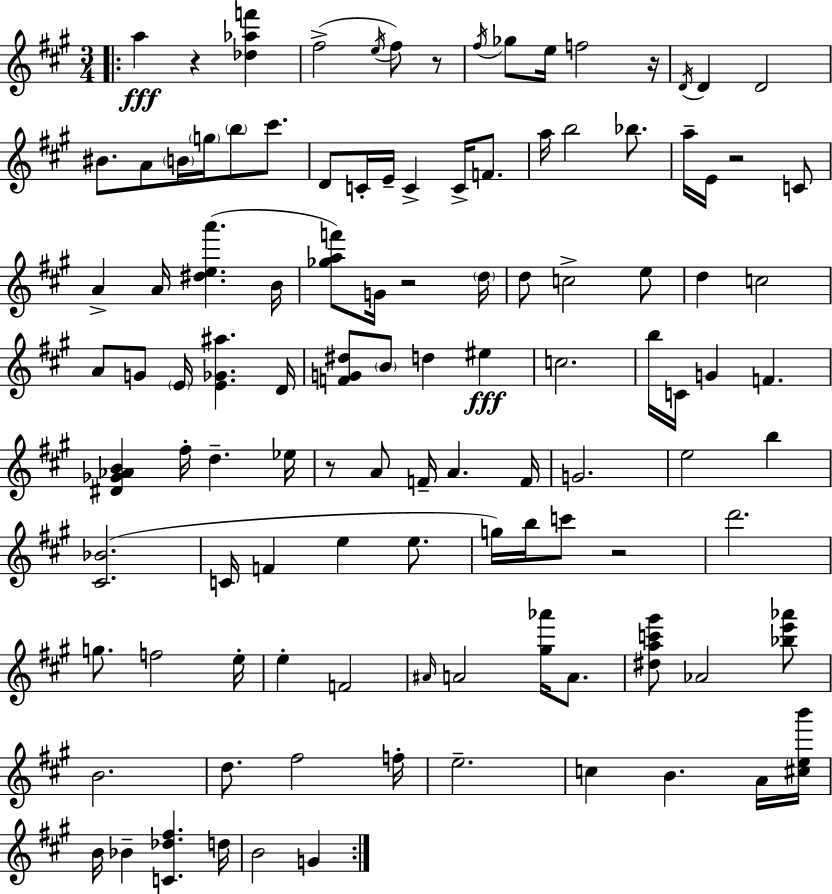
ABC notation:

X:1
T:
M:3/4
L:1/8
K:A
|: !fff!a2 z2 [_d_a=f']2 | (!accent!f4 {/e/2} f) z | {/f/2} _g e/2 =f4 z/2 | {/D/2} D2 D4 |
^B3/2 A =B/2 =g/2 =b c'3/2 | D .=C/2 !tenuto!E/2 !accent!=C2 !accent!=C/2 =F3/2 | a/2 b4 _b3/2 | !tenuto!a/2 E/2 z4 =C |
!accent!A2 A/2 ([^dea']3 B/2 | [_ga=f']) =G/2 z4 d/2 | d !accent!=c4 e | d2 =c4 |
A =G E/2 [E_G^a]3 D/2 | [=F=G^d] B =d2 !fff!^e2 | =c6 | b/2 =C/2 =G2 =F3 |
[^D_G_AB]2 .f/2 !tenuto!=d3 _e/2 | z A !tenuto!=F/2 A3 =F/2 | =G6 | e4 b2 |
([C_B]6 | =C/2 =F2 e2 e3/2 | =g/2) b/2 =c' z4 | d'6 |
=g3/2 =f4 .e/2 | .e2 =F4 | {^A/2} =A4 [g_a']/2 =A3/2 | [^da=c'g'] _A4 [_be'_a'] |
B6 | d3/2 f4 .=f/2 | !tenuto!e6 | =c2 B3 A/2 [^ceb']/2 |
B/2 !tenuto!_B2 [=C_df]3 =d/2 | B4 =G2 :|